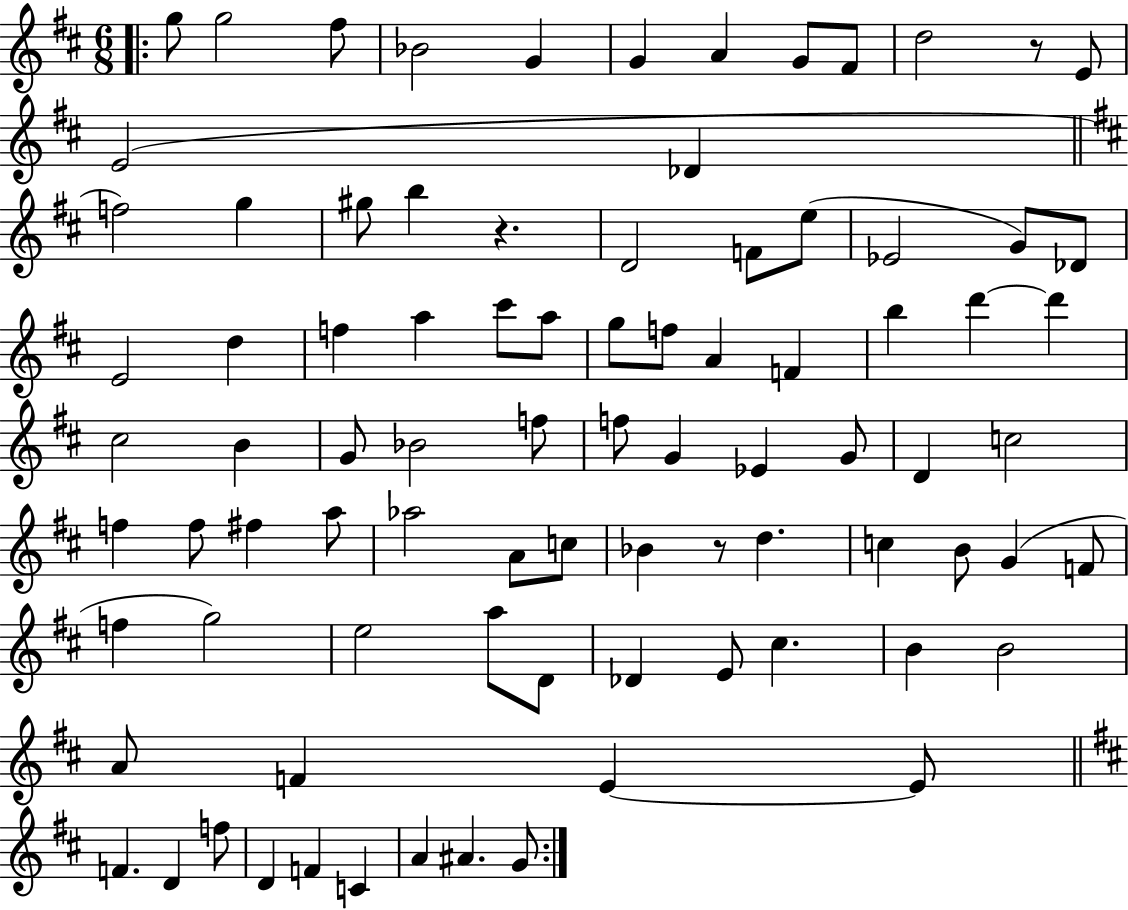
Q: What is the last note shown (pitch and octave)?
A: G4